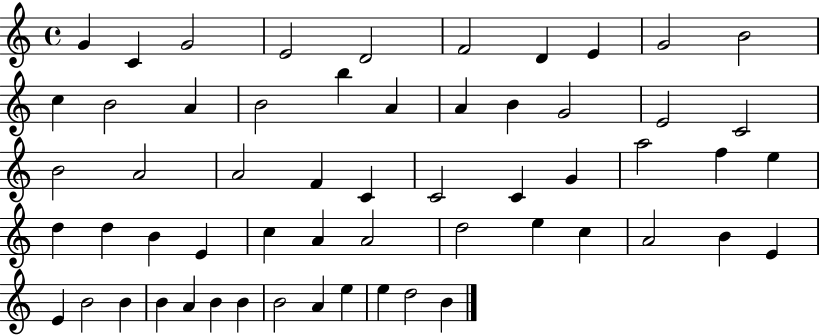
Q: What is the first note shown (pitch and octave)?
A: G4